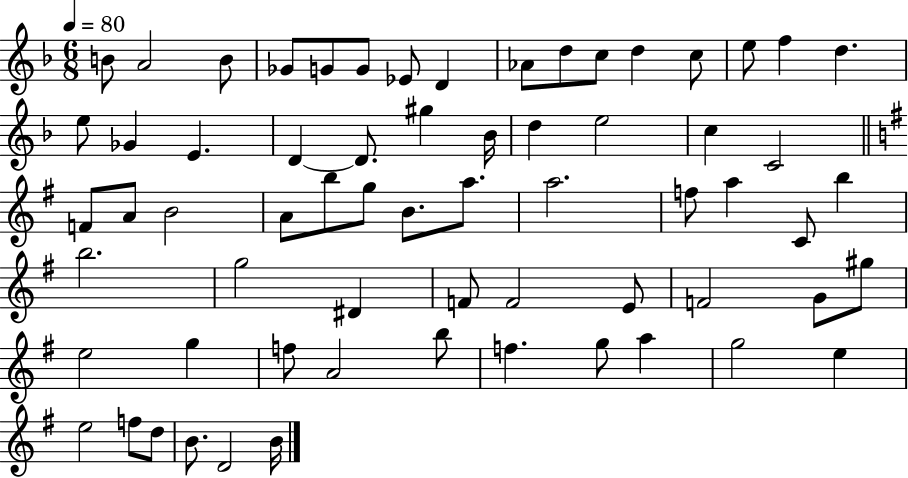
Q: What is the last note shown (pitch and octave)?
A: B4